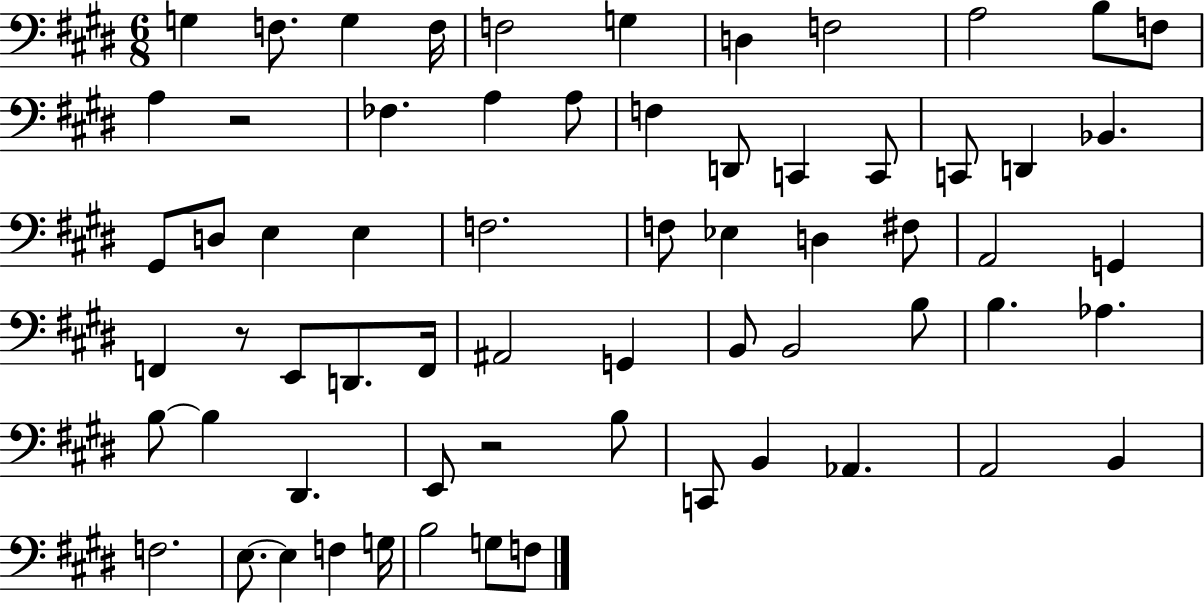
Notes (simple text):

G3/q F3/e. G3/q F3/s F3/h G3/q D3/q F3/h A3/h B3/e F3/e A3/q R/h Fb3/q. A3/q A3/e F3/q D2/e C2/q C2/e C2/e D2/q Bb2/q. G#2/e D3/e E3/q E3/q F3/h. F3/e Eb3/q D3/q F#3/e A2/h G2/q F2/q R/e E2/e D2/e. F2/s A#2/h G2/q B2/e B2/h B3/e B3/q. Ab3/q. B3/e B3/q D#2/q. E2/e R/h B3/e C2/e B2/q Ab2/q. A2/h B2/q F3/h. E3/e. E3/q F3/q G3/s B3/h G3/e F3/e